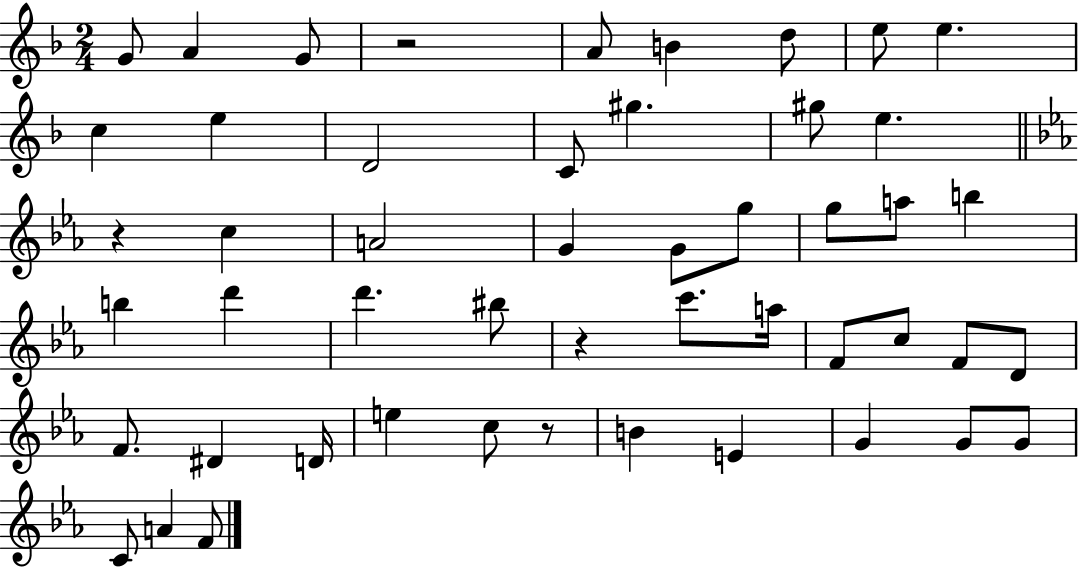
G4/e A4/q G4/e R/h A4/e B4/q D5/e E5/e E5/q. C5/q E5/q D4/h C4/e G#5/q. G#5/e E5/q. R/q C5/q A4/h G4/q G4/e G5/e G5/e A5/e B5/q B5/q D6/q D6/q. B#5/e R/q C6/e. A5/s F4/e C5/e F4/e D4/e F4/e. D#4/q D4/s E5/q C5/e R/e B4/q E4/q G4/q G4/e G4/e C4/e A4/q F4/e